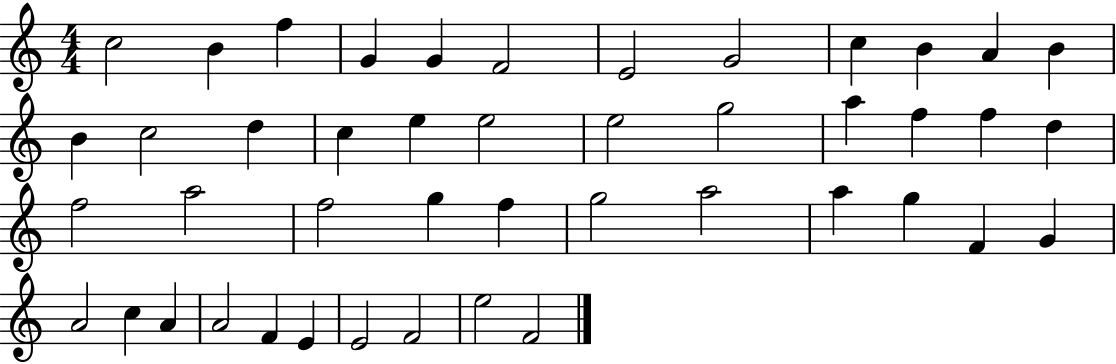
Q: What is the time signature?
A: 4/4